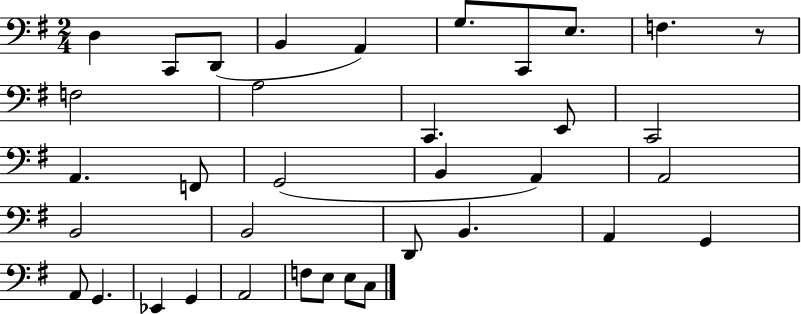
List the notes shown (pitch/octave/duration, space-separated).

D3/q C2/e D2/e B2/q A2/q G3/e. C2/e E3/e. F3/q. R/e F3/h A3/h C2/q. E2/e C2/h A2/q. F2/e G2/h B2/q A2/q A2/h B2/h B2/h D2/e B2/q. A2/q G2/q A2/e G2/q. Eb2/q G2/q A2/h F3/e E3/e E3/e C3/e